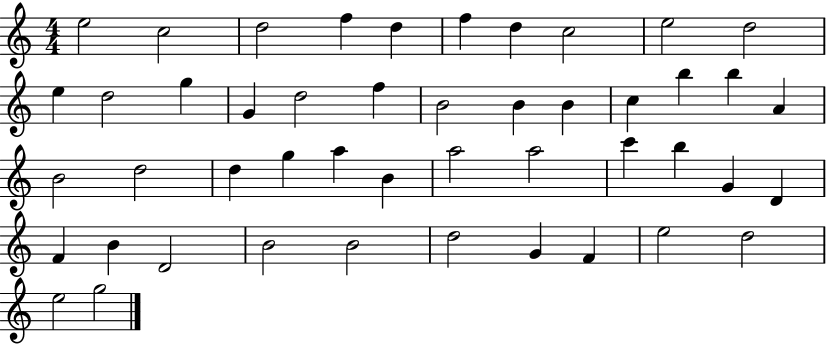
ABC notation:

X:1
T:
M:4/4
L:1/8
K:C
e4 c4 | d4 f2 d2 | f2 d2 c4 | e4 d4 |
e2 d4 g2 | G2 d4 f2 | B4 B2 B2 | c2 b2 b2 A2 |
B4 d4 | d2 g2 a2 B2 | a4 a4 | c'2 b2 G2 D2 |
F2 B2 D4 | B4 B4 | d4 G2 F2 | e4 d4 |
e4 g4 |]